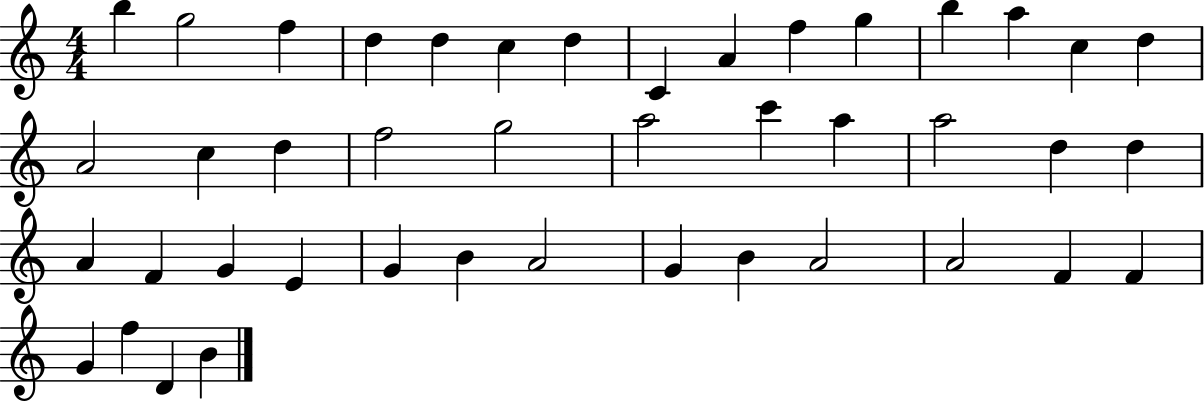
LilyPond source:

{
  \clef treble
  \numericTimeSignature
  \time 4/4
  \key c \major
  b''4 g''2 f''4 | d''4 d''4 c''4 d''4 | c'4 a'4 f''4 g''4 | b''4 a''4 c''4 d''4 | \break a'2 c''4 d''4 | f''2 g''2 | a''2 c'''4 a''4 | a''2 d''4 d''4 | \break a'4 f'4 g'4 e'4 | g'4 b'4 a'2 | g'4 b'4 a'2 | a'2 f'4 f'4 | \break g'4 f''4 d'4 b'4 | \bar "|."
}